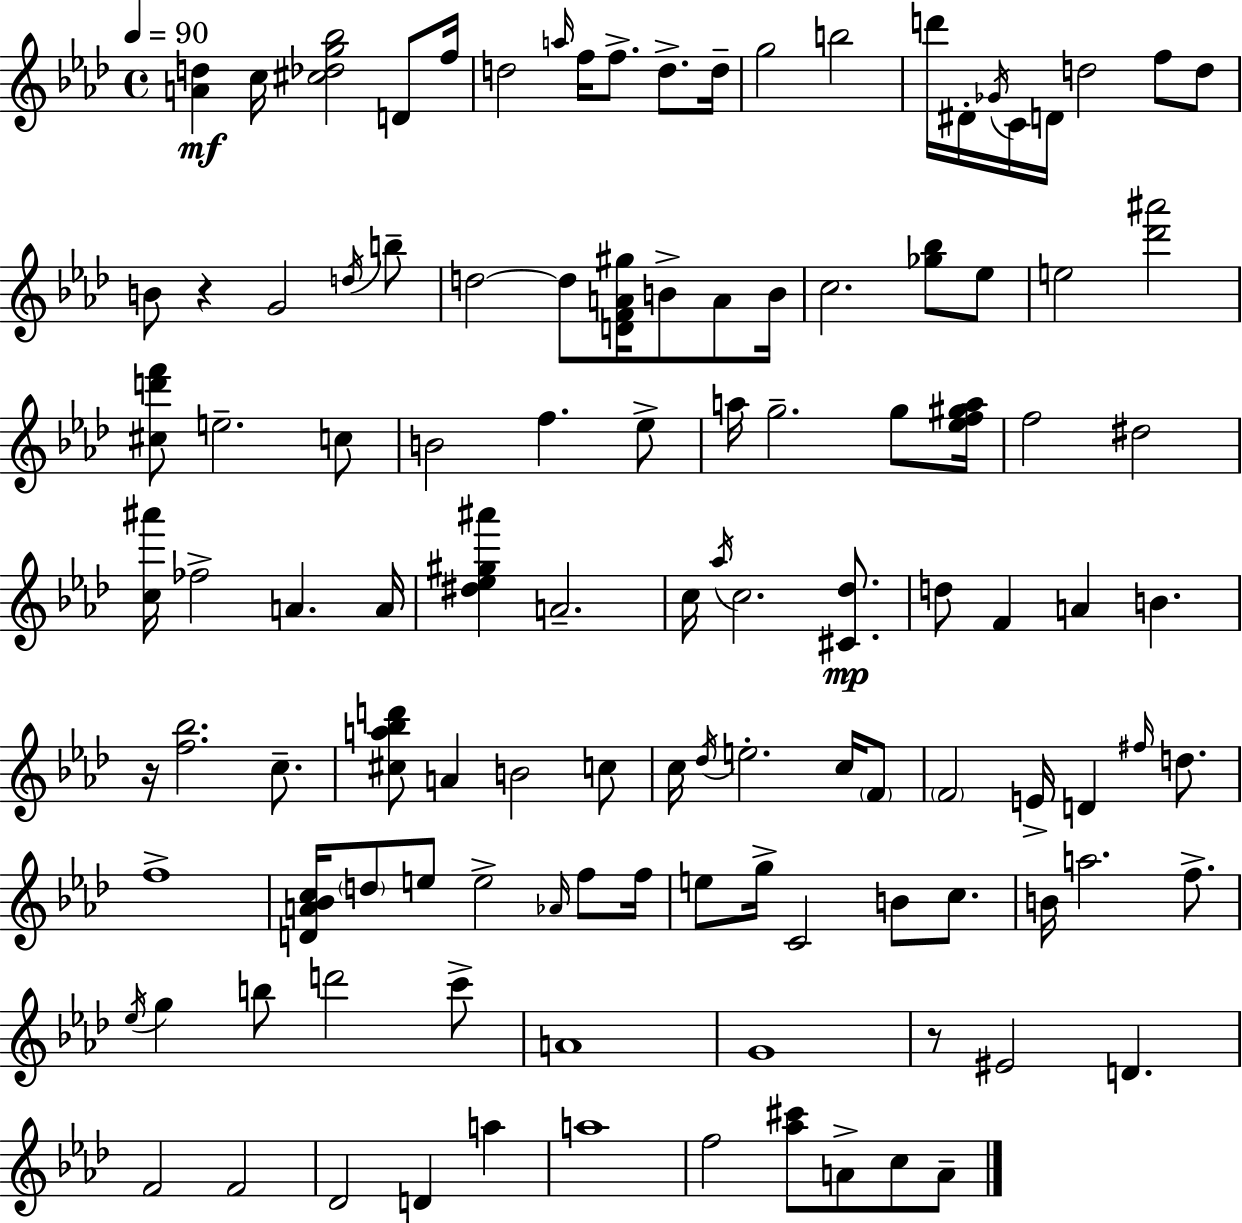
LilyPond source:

{
  \clef treble
  \time 4/4
  \defaultTimeSignature
  \key f \minor
  \tempo 4 = 90
  <a' d''>4\mf c''16 <cis'' des'' g'' bes''>2 d'8 f''16 | d''2 \grace { a''16 } f''16 f''8.-> d''8.-> d''16-- | g''2 b''2 | d'''16 dis'16-. \acciaccatura { ges'16 } c'16 d'16 d''2 f''8 d''8 | \break b'8 r4 g'2 \acciaccatura { d''16 } b''8-- | d''2~ d''8 <d' f' a' gis''>16 b'8-> a'8 b'16 | c''2. <ges'' bes''>8 ees''8 | e''2 <des''' ais'''>2 | \break <cis'' d''' f'''>8 e''2.-- c''8 | b'2 f''4. ees''8-> | a''16 g''2.-- g''8 <ees'' f'' gis'' a''>16 | f''2 dis''2 | \break <c'' ais'''>16 fes''2-> a'4. a'16 | <dis'' ees'' gis'' ais'''>4 a'2.-- | c''16 \acciaccatura { aes''16 } c''2. <cis' des''>8.\mp | d''8 f'4 a'4 b'4. | \break r16 <f'' bes''>2. c''8.-- | <cis'' a'' bes'' d'''>8 a'4 b'2 c''8 | c''16 \acciaccatura { des''16 } e''2.-. c''16 \parenthesize f'8 | \parenthesize f'2 e'16-> d'4 \grace { fis''16 } d''8. | \break f''1-> | <d' a' bes' c''>16 \parenthesize d''8 e''8 e''2-> \grace { aes'16 } f''8 f''16 | e''8 g''16-> c'2 b'8 c''8. | b'16 a''2. f''8.-> | \break \acciaccatura { ees''16 } g''4 b''8 d'''2 c'''8-> | a'1 | g'1 | r8 eis'2 d'4. | \break f'2 f'2 | des'2 d'4 a''4 | a''1 | f''2 <aes'' cis'''>8 a'8-> c''8 a'8-- | \break \bar "|."
}